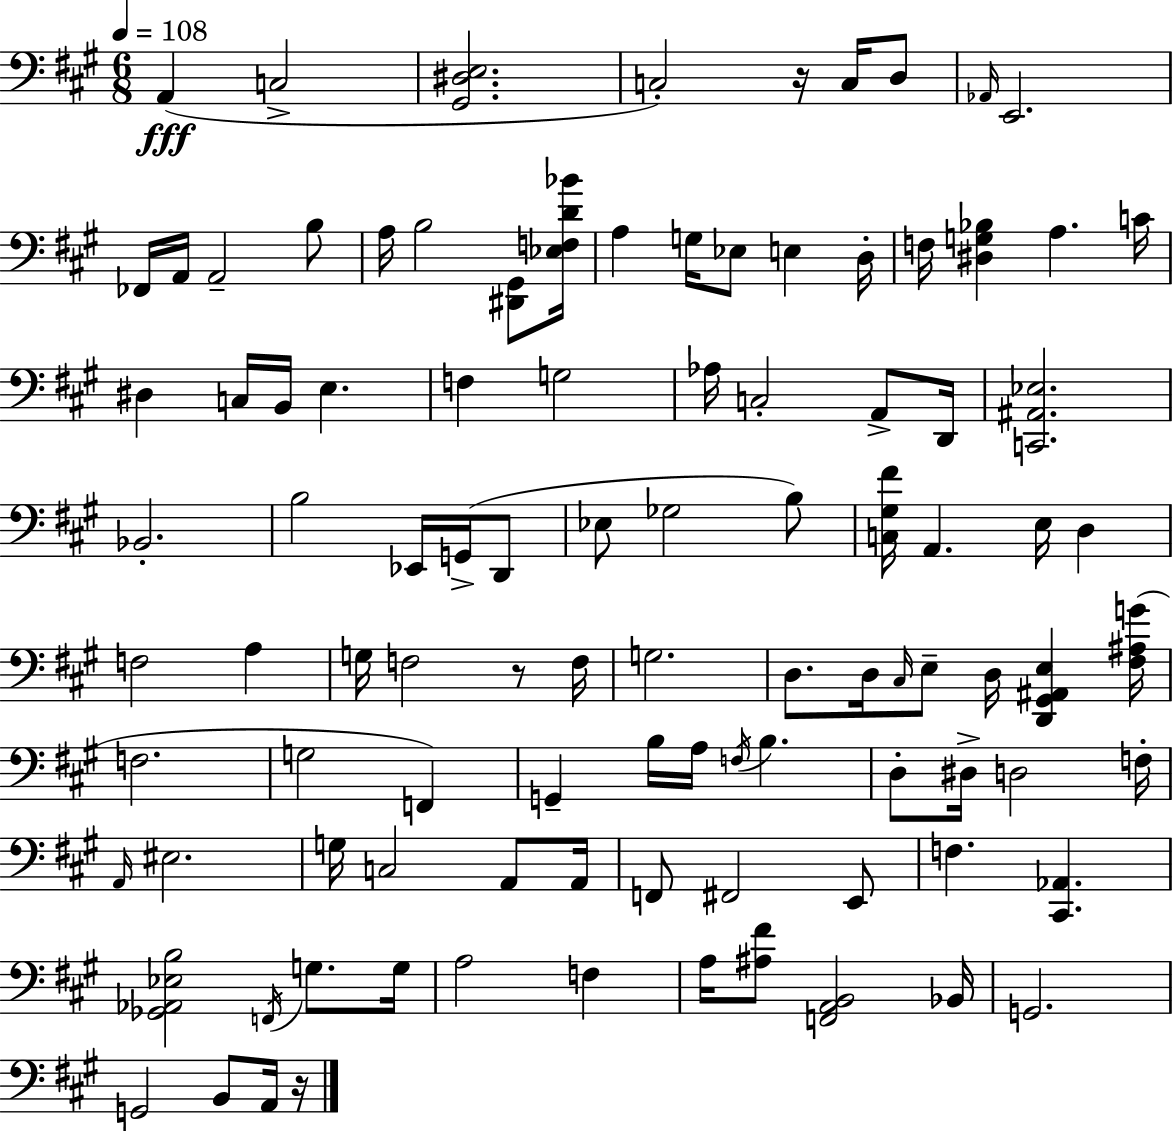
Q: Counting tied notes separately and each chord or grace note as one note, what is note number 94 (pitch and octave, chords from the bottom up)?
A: Bb2